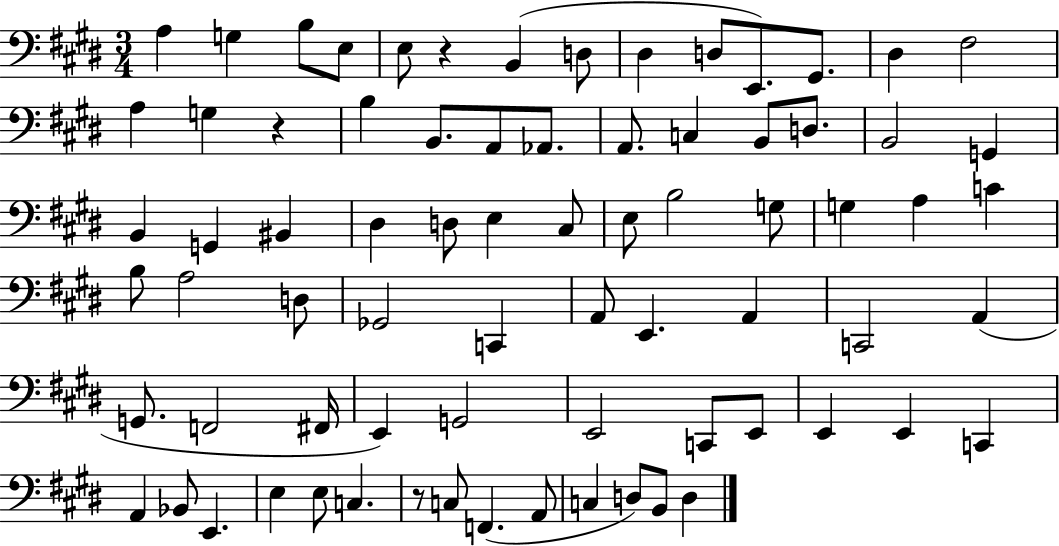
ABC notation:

X:1
T:
M:3/4
L:1/8
K:E clef=bass
A,2 =G,2 B, E, | E, z2 (B,,2 =D, | D,2 =D, E,,3/2) G,,3/2 | D,2 F,4 |
A,2 =G,2 z2 | B,2 B,,3/2 A,, _A,,3/2 | A,,3/2 =C,2 B,, =D,3/2 | B,,4 =G,,2 |
B,,2 =G,,2 ^B,,2 | D,2 =D, E,2 C, | E, B,4 =G, | =G,2 A,2 =C2 |
B, A,4 =D, | _G,,4 =C,,2 | A,, E,,3 A,,2 | =C,,4 (A,,2 |
=G,,3/2 =F,,4 ^F,,/2 | E,,2) =G,,4 | E,,4 =C,, E,, | E,,2 E,,2 =C,,2 |
A,,2 _B,, E,,3 | E,2 E, =C,3 | z =C, (=F,,3 A,, | =C,2 =D,) B,, =D,2 |]